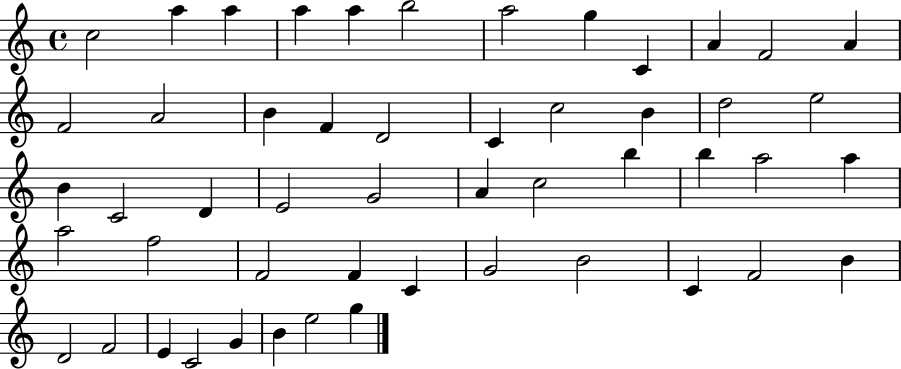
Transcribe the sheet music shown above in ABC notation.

X:1
T:
M:C
L:1/8
K:C
c4 a2 a2 | a2 a2 b4 | a4 g2 C2 | A2 F4 A2 |
F4 A4 | B2 F2 D4 | C2 c4 B2 | d4 e4 |
B2 C4 D2 | E4 G4 | A2 c4 b2 | b2 a4 a2 |
a4 f4 | F4 F2 C2 | G4 B4 | C2 F4 B2 |
D4 F4 | E2 C4 G2 | B2 e4 g2 |]